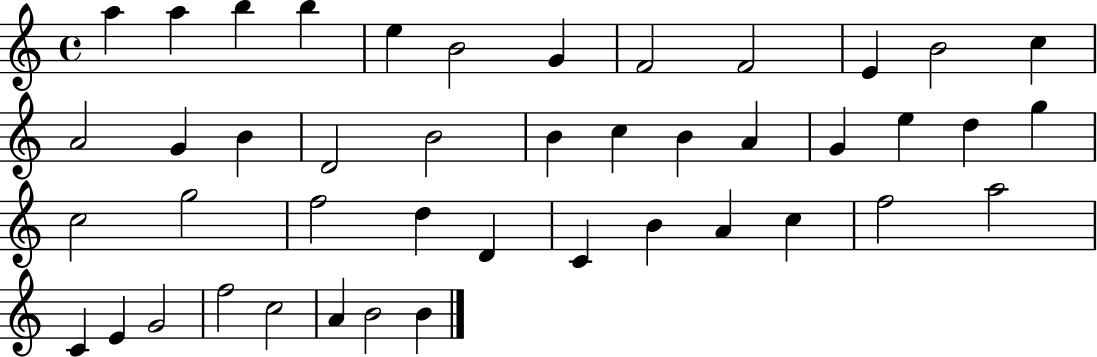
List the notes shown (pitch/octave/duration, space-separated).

A5/q A5/q B5/q B5/q E5/q B4/h G4/q F4/h F4/h E4/q B4/h C5/q A4/h G4/q B4/q D4/h B4/h B4/q C5/q B4/q A4/q G4/q E5/q D5/q G5/q C5/h G5/h F5/h D5/q D4/q C4/q B4/q A4/q C5/q F5/h A5/h C4/q E4/q G4/h F5/h C5/h A4/q B4/h B4/q